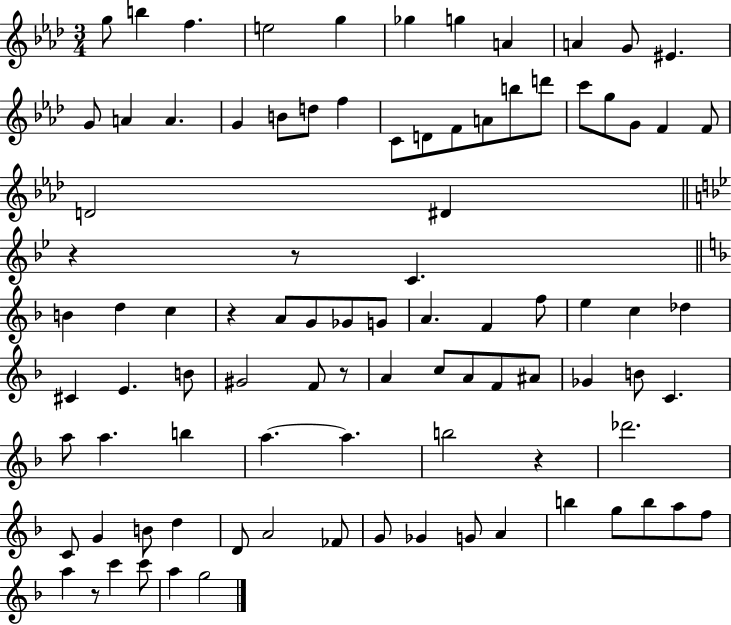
X:1
T:
M:3/4
L:1/8
K:Ab
g =b2 f3 | =e4 g2 | _g2 =g2 =A2 | =A2 G ^E3 |
G =A2 =A3 | G2 =B =d f2 | C =D F =A =b =d' | c' g G F2 F |
=D4 ^D2 ||
K:Bb
z2 z C3 ||
K:F
=B2 d2 c2 | z2 A G _G =G | A3 F2 f | e2 c2 _d2 |
^C2 E3 =B | ^G4 F z | A2 c A F ^A | _G2 =B C3 |
a a3 =b2 | a3- a3 | =b4 z2 | _d'6 |
C G2 =B d2 | D A4 _F | G _G2 =G A2 | =b2 g =b a f |
a2 z c'2 c' | a2 g4 |]